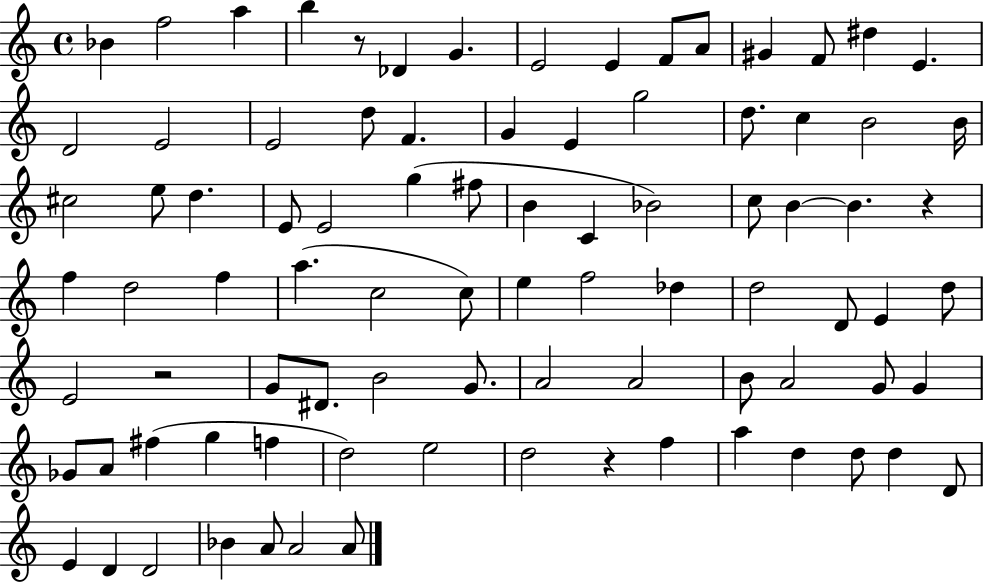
X:1
T:
M:C
L:1/8
K:C
_B2 f4 a2 | b2 z _D2 G3 | E4 E2 F A | ^G2 F ^d2 E3 |
D4 E4 | E4 d F3 | G2 E2 g4 | d3/2 c2 B4 B/2 |
^c4 e d3 | E E4 (g2 ^f | B2 C2 _B4) | c B2- B3 z2 |
f2 d4 f2 | (a3 c4 c) | e2 f4 _d2 | d4 D E2 d |
E4 z4 | G ^D3/2 B4 G3/2 | A4 A4 | B A4 G G2 |
_G A (^f2 =g2 =f2 | d4) e4 | d4 z2 f2 | a2 d2 d d2 D |
E2 D2 D4 | _B2 A A4 A |]